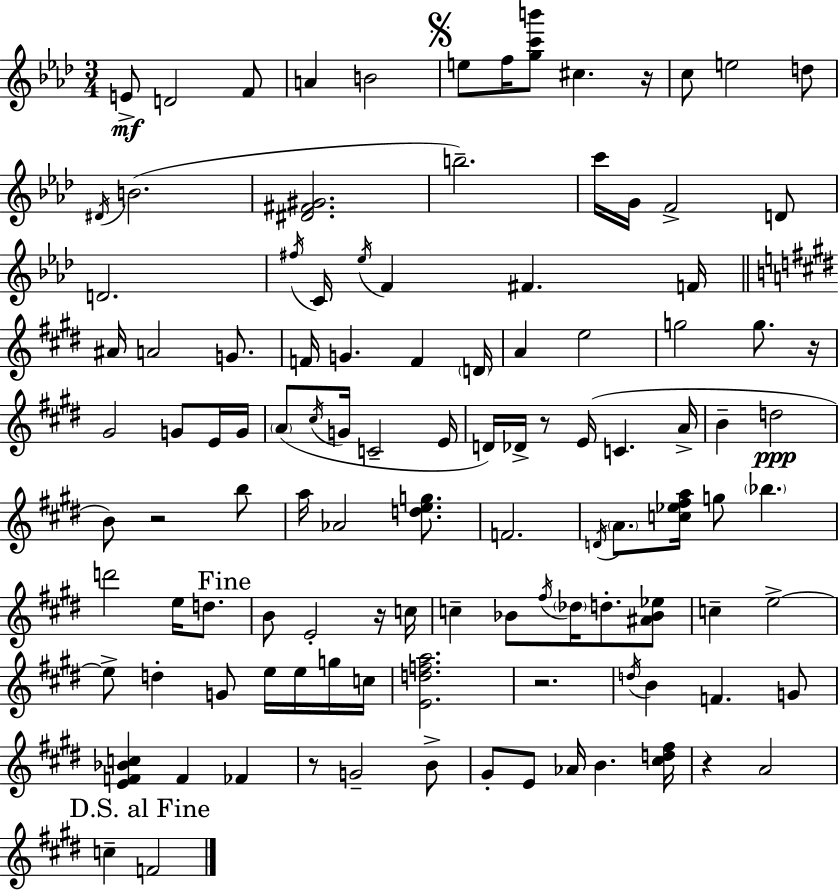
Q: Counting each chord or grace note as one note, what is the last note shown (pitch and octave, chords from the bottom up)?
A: F4